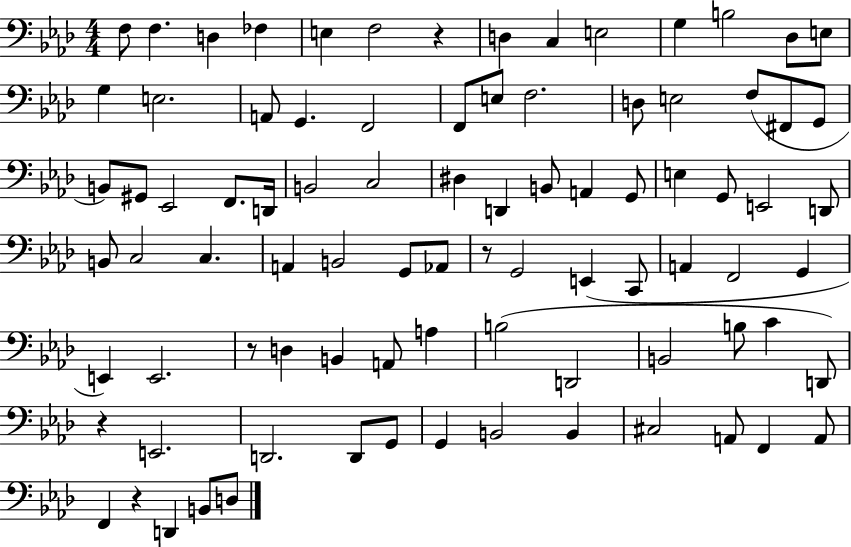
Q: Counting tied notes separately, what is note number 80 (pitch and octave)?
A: D2